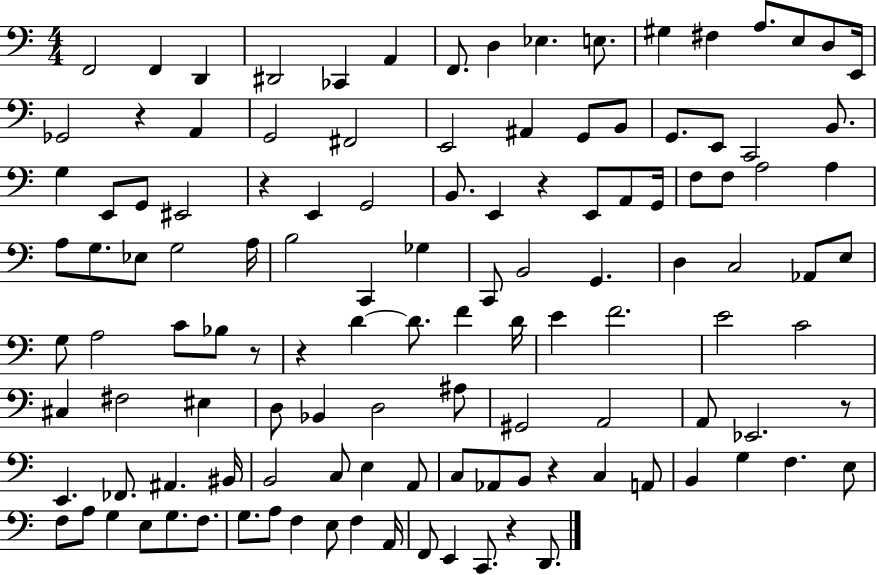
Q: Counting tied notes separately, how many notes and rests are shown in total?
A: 122